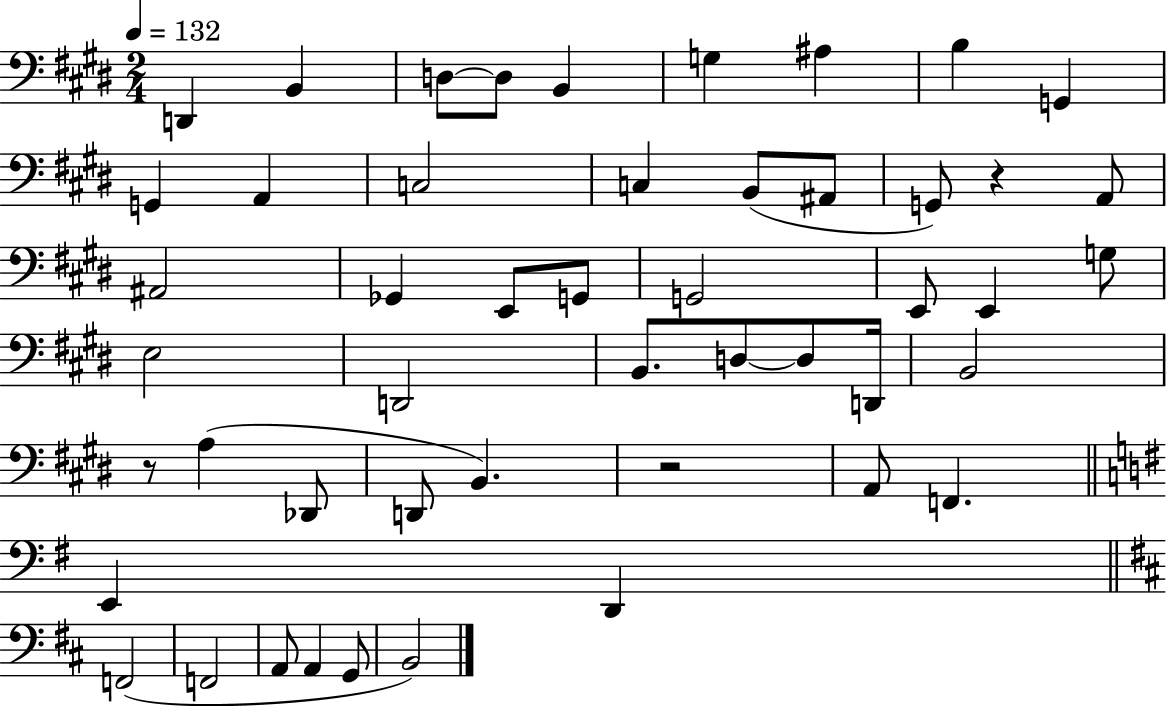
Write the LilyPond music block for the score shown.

{
  \clef bass
  \numericTimeSignature
  \time 2/4
  \key e \major
  \tempo 4 = 132
  d,4 b,4 | d8~ d8 b,4 | g4 ais4 | b4 g,4 | \break g,4 a,4 | c2 | c4 b,8( ais,8 | g,8) r4 a,8 | \break ais,2 | ges,4 e,8 g,8 | g,2 | e,8 e,4 g8 | \break e2 | d,2 | b,8. d8~ d8 d,16 | b,2 | \break r8 a4( des,8 | d,8 b,4.) | r2 | a,8 f,4. | \break \bar "||" \break \key g \major e,4 d,4 | \bar "||" \break \key d \major f,2( | f,2 | a,8 a,4 g,8 | b,2) | \break \bar "|."
}